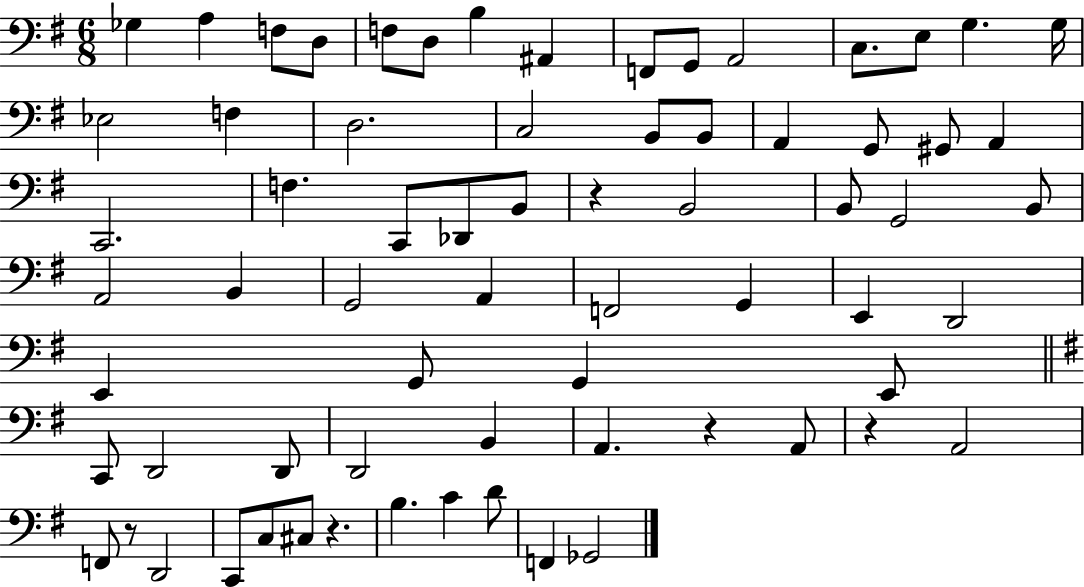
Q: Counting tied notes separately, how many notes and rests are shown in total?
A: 69